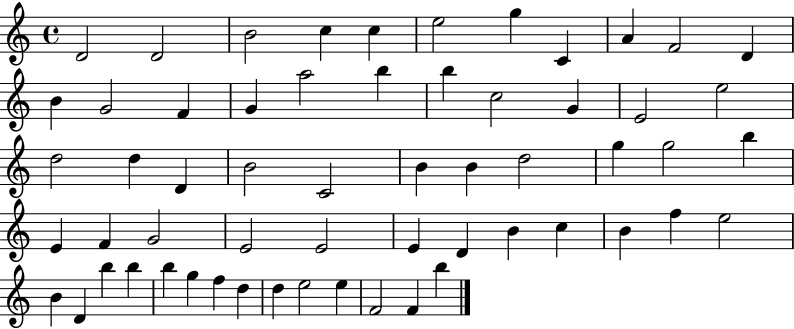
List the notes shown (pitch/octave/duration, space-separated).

D4/h D4/h B4/h C5/q C5/q E5/h G5/q C4/q A4/q F4/h D4/q B4/q G4/h F4/q G4/q A5/h B5/q B5/q C5/h G4/q E4/h E5/h D5/h D5/q D4/q B4/h C4/h B4/q B4/q D5/h G5/q G5/h B5/q E4/q F4/q G4/h E4/h E4/h E4/q D4/q B4/q C5/q B4/q F5/q E5/h B4/q D4/q B5/q B5/q B5/q G5/q F5/q D5/q D5/q E5/h E5/q F4/h F4/q B5/q